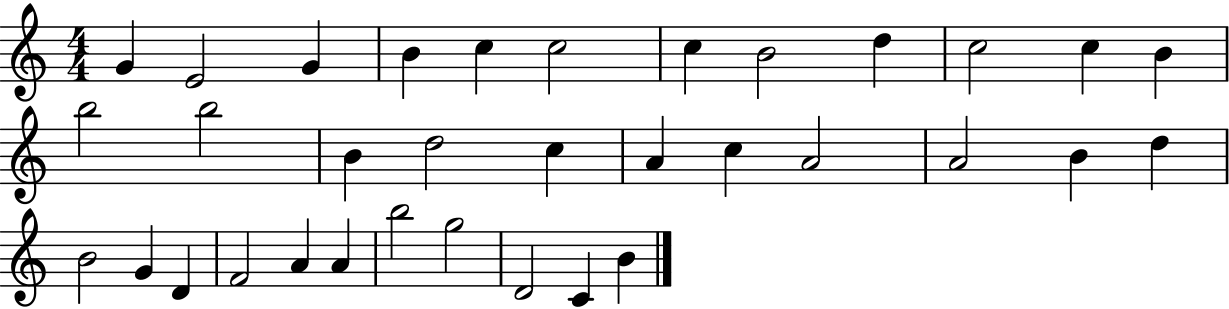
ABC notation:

X:1
T:
M:4/4
L:1/8
K:C
G2 E4 G2 | B2 c2 c4 | c2 B4 d2 | c4 c2 B2 |
b4 b4 | B2 d4 c2 | A2 c2 A4 | A4 B2 d2 |
B4 G2 D2 | F4 A2 A2 | b4 g4 | D4 C2 B2 |]